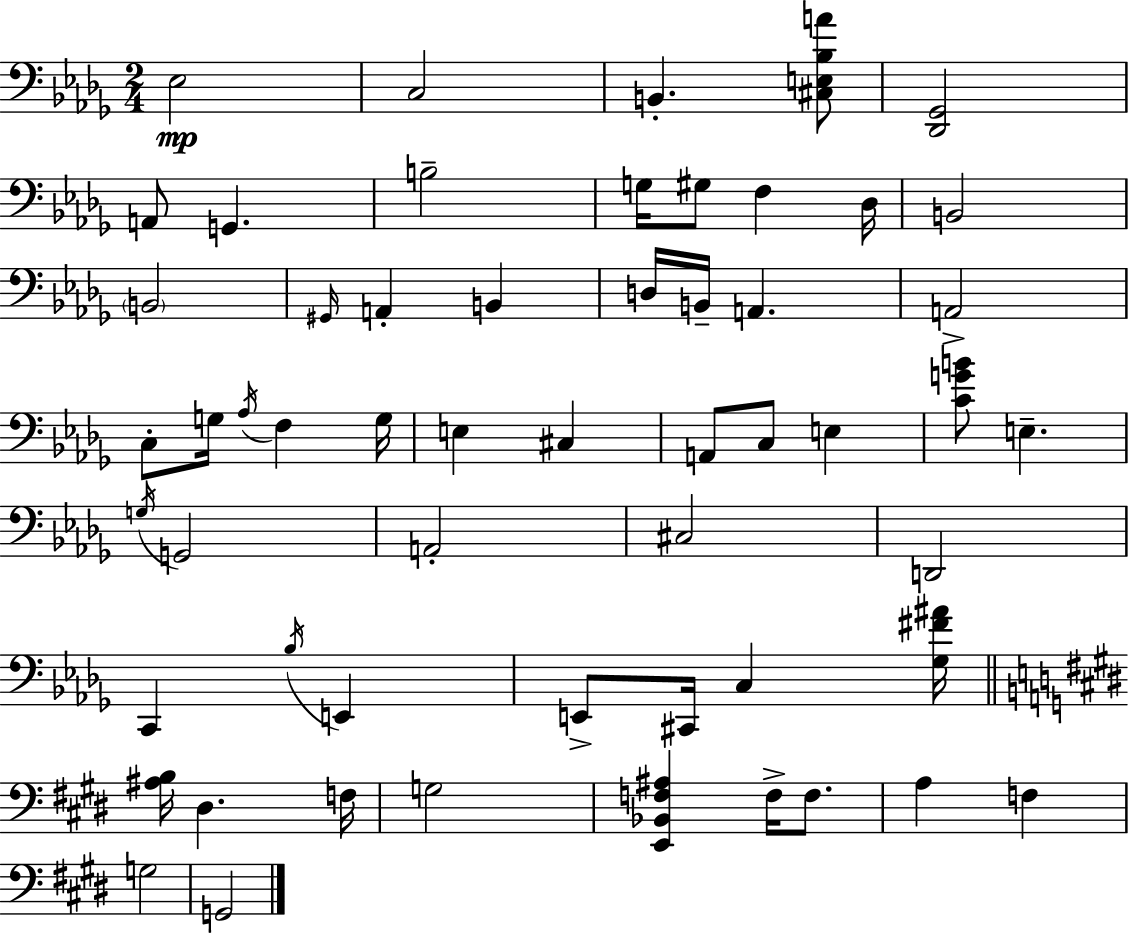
X:1
T:
M:2/4
L:1/8
K:Bbm clef=bass
!mp!E,4 | C,4 | .=B,,3 [^C,=E,_B,=A] | [D,,G,,]4 |
=A,, =G,,3 | !tenuto!=B,4 | =G,/2 ^G, F,2 D,/2 | =B,,4 |
=B,,4 | {^G,,/2} .=A,,2 =B,,2 | =D,/2 !tenuto!=B,,/2 =A,,3 | !accent!=A,,4 |
.C, =G,/2 {/A,/2} F,2 =G,/2 | =E,2 ^C,2 | =A,, C, =E,2 | [C=G=B] !tenuto!=E,3 |
{/=G,/2} =G,,4 | .=A,,4 | ^C,4 | =D,,4 |
C,,2 {/B,/2} =E,,2 | !accent!=E,, ^C,,/2 =C,2 [G,^F^A]/2 ||
K:E clef=bass
[^A,B,]/2 D,3 =F,/2 | =G,4 | [E,,_B,,=F,^A,]2 !accent!=F,/2 =F,3/2 | A,2 =F,2 |
=G,4 | =G,,4 |]